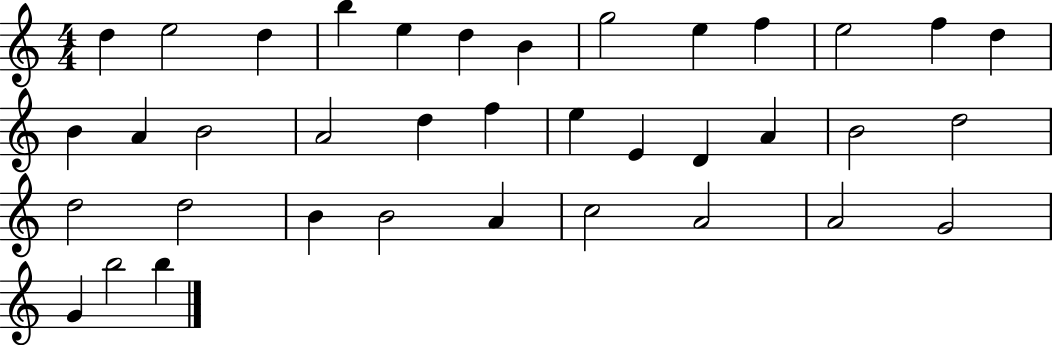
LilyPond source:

{
  \clef treble
  \numericTimeSignature
  \time 4/4
  \key c \major
  d''4 e''2 d''4 | b''4 e''4 d''4 b'4 | g''2 e''4 f''4 | e''2 f''4 d''4 | \break b'4 a'4 b'2 | a'2 d''4 f''4 | e''4 e'4 d'4 a'4 | b'2 d''2 | \break d''2 d''2 | b'4 b'2 a'4 | c''2 a'2 | a'2 g'2 | \break g'4 b''2 b''4 | \bar "|."
}